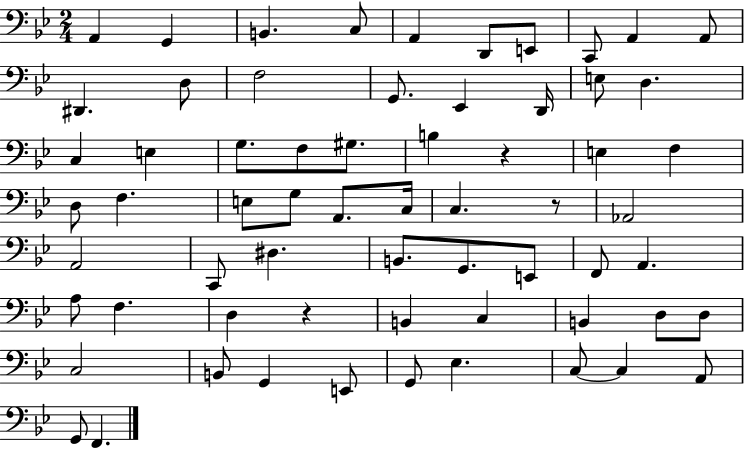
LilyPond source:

{
  \clef bass
  \numericTimeSignature
  \time 2/4
  \key bes \major
  a,4 g,4 | b,4. c8 | a,4 d,8 e,8 | c,8 a,4 a,8 | \break dis,4. d8 | f2 | g,8. ees,4 d,16 | e8 d4. | \break c4 e4 | g8. f8 gis8. | b4 r4 | e4 f4 | \break d8 f4. | e8 g8 a,8. c16 | c4. r8 | aes,2 | \break a,2 | c,8 dis4. | b,8. g,8. e,8 | f,8 a,4. | \break a8 f4. | d4 r4 | b,4 c4 | b,4 d8 d8 | \break c2 | b,8 g,4 e,8 | g,8 ees4. | c8~ c4 a,8 | \break g,8 f,4. | \bar "|."
}